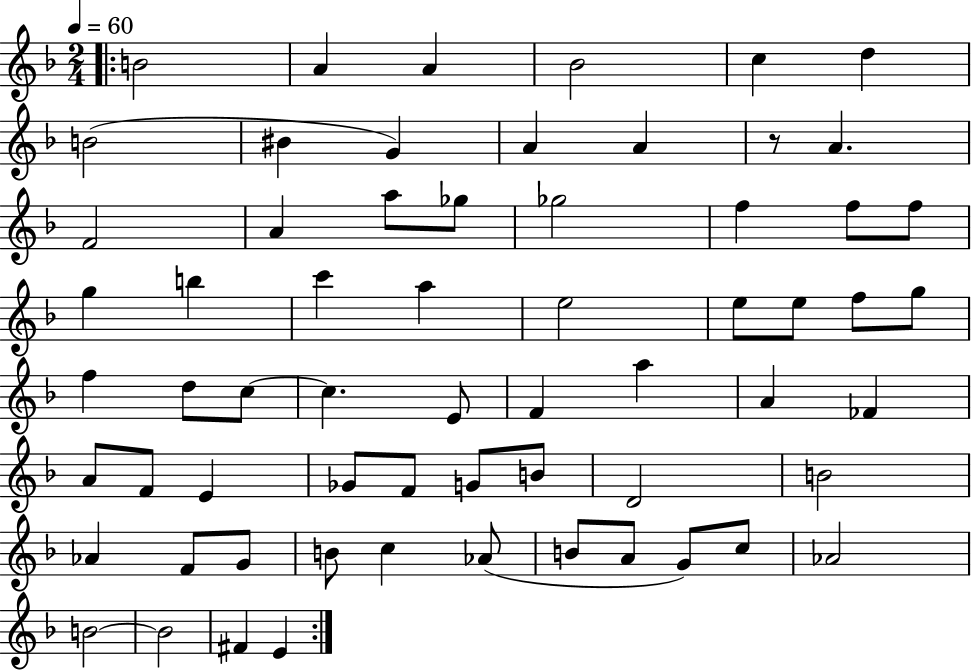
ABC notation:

X:1
T:
M:2/4
L:1/8
Q:1/4=60
K:F
|: =B4 | A2 A2 | B4 | c2 d2 |
(=B4 | ^B2 G2) | A2 A2 | z A3 |
F4 | A2 a _g | _g4 | f2 f f |
g2 =b2 | c'2 a2 | e4 | e e f g |
f2 d c- | c3 E | F2 a2 | A2 _F2 |
A F E2 | _G F =G =B | D4 | =B4 |
_A2 F G | =B c2 (_A | =B A G) c | _A4 |
=B4- | =B4 | ^F2 E2 :|